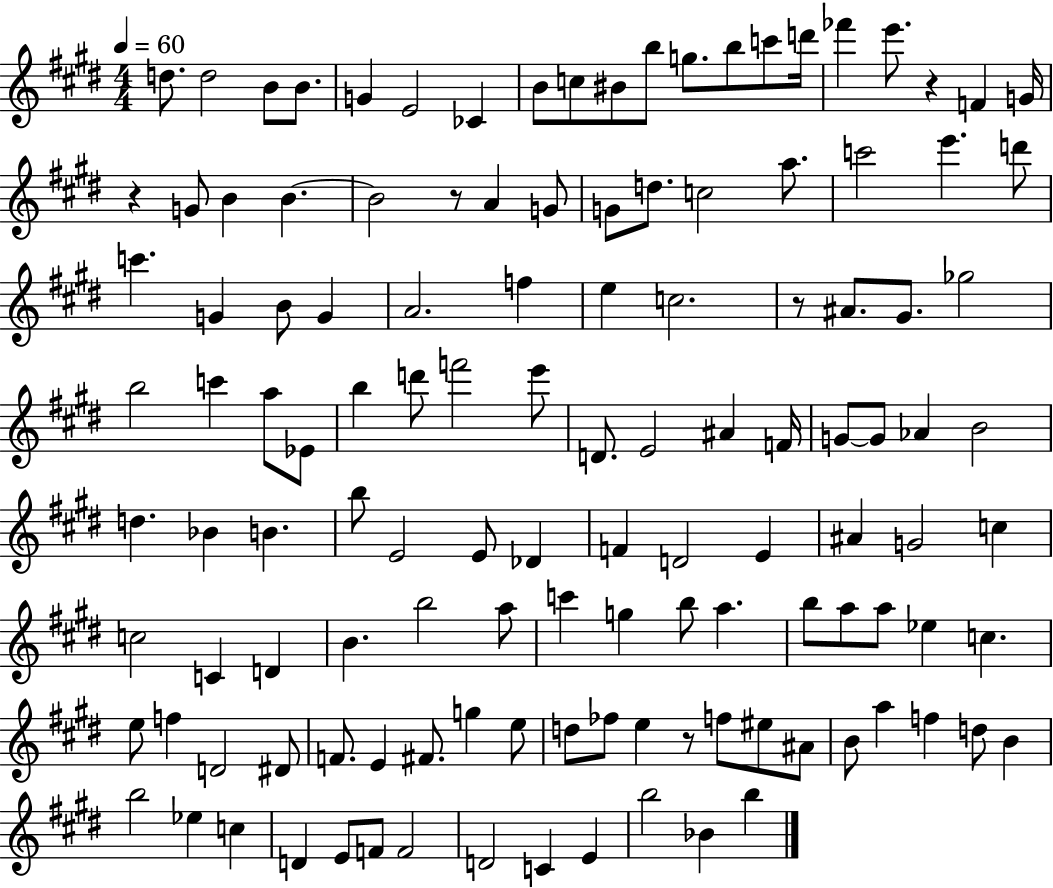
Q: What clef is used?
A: treble